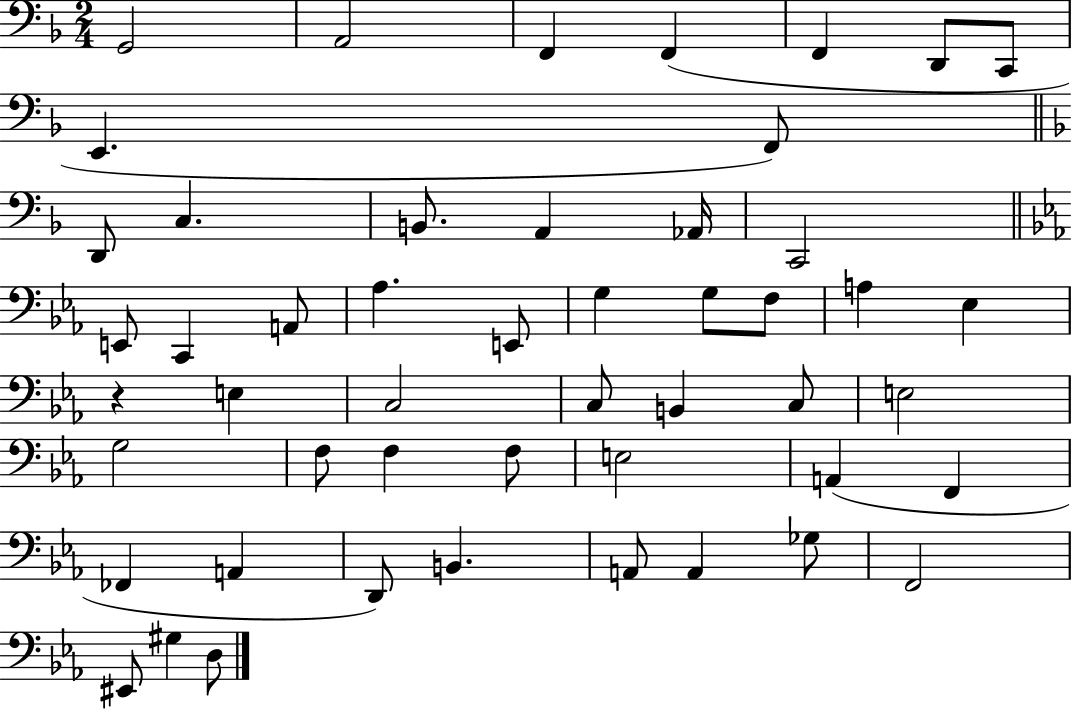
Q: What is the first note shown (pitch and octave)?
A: G2